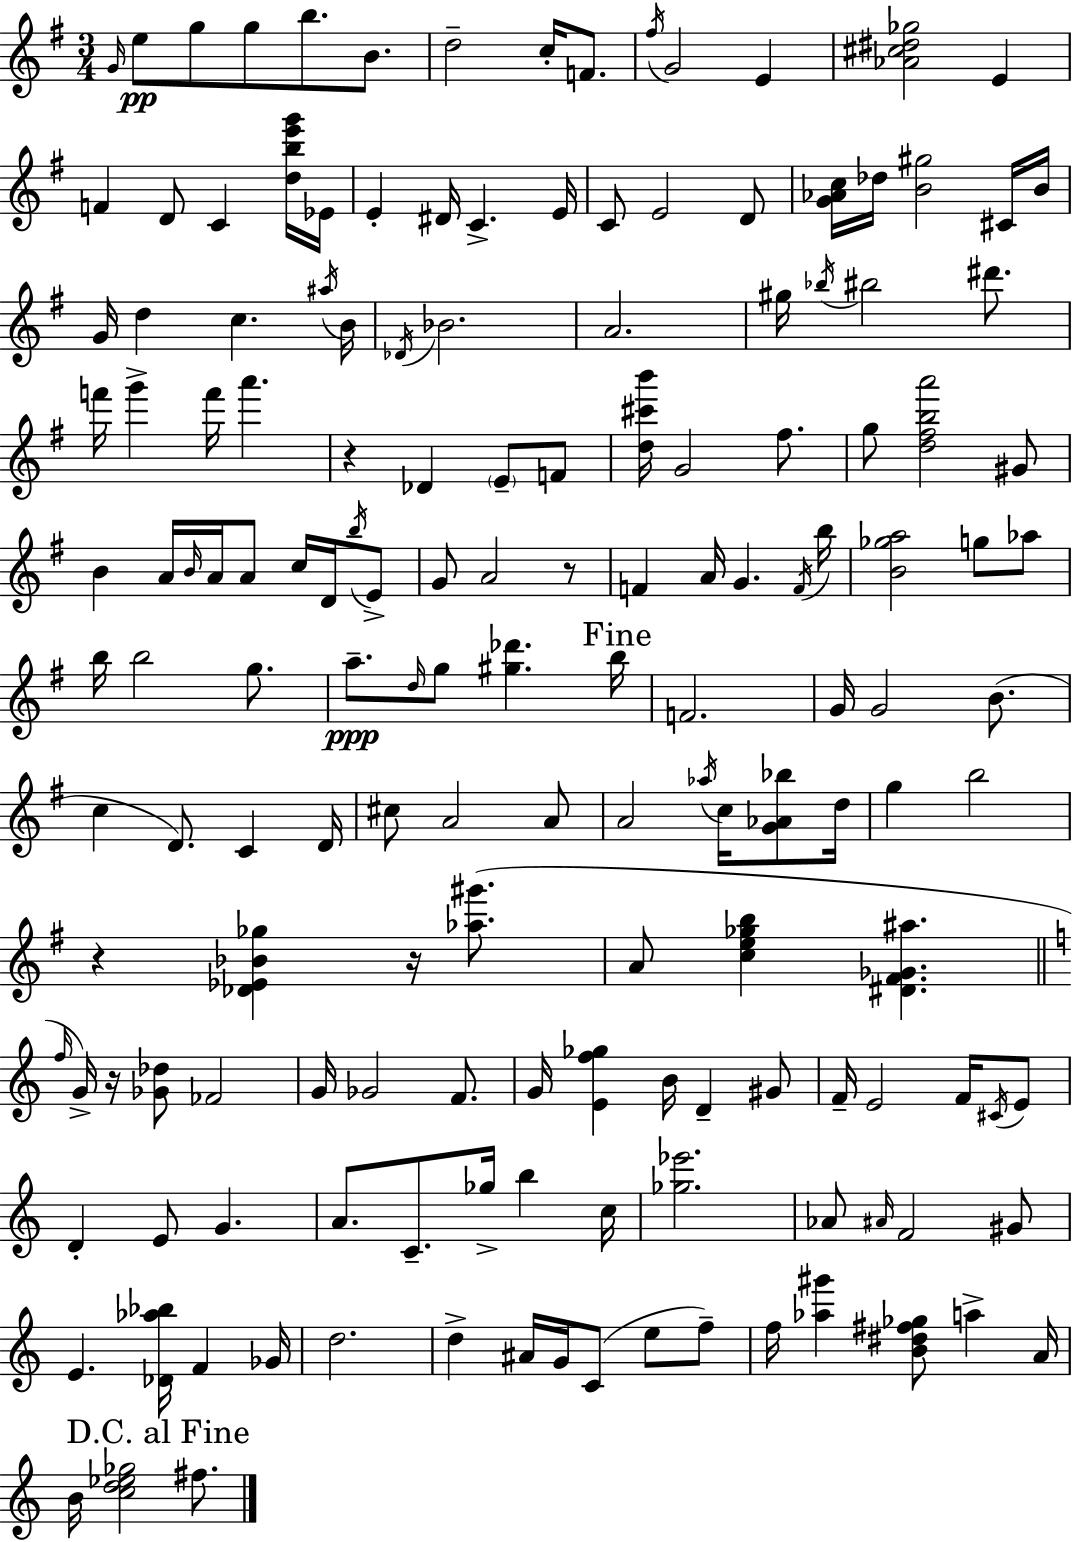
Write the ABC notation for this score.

X:1
T:
M:3/4
L:1/8
K:Em
{G/2} !pp!e g g b3/2 B3/2 | !tenuto!d4 .c/2 =F3/2 | {/f/2} G4 E2 | [_A^c^d_g]4 E2 |
=F2 D C2 [dbe'g']/2 _E/2 | .E2 ^D/2 !accent!C3 E/2 | C E4 D | [G_Ac]/2 _d/2 [B^g]4 ^C/2 B/2 |
G/2 d2 c3 {/^a/2} B/2 | {/_D/2} _B6 | A6 | ^g/2 {/_b/2} ^b4 ^d'3/2 |
=f'/2 !accent!g'2 =f'/2 a'3 | z2 _D2 !tenuto!E =F | [d^c'b']/2 G4 f3/2 | g [dfba']4 ^G |
B2 A/2 {B/2} A/2 A c/2 D/2 {/b/2} !accent!E | G A4 z | =F2 A/2 G3 {/=F/2} b/2 | [B_ga]4 =g _a |
b/2 b4 g3/2 | !ppp!!tenuto!a3/2 {d/2} g [^g_d']3 b/2 "^Fine"| =F6 | G/2 G4 (B3/2 |
c2 D3/2) C2 D/2 | ^c A4 A | A4 {/_a/2} c/2 [G_A_b] d/2 | g2 b4 |
z2 [_D_E_B_g]2 z/2 ([_a^g']3/2 | A [ce_gb]2 [^DF_G^a]3 ||
K:C
{f/2} !accent!G/2) z/2 [_G_d] _F4 | G/2 _G4 F3/2 | G/2 [Ef_g]2 B/2 !tenuto!D2 ^G | !tenuto!F/2 E4 F/2 {/^C/2} E |
.D2 E G3 | A3/2 !tenuto!C3/2 !accent!_g/2 b2 c/2 | [_g_e']6 | _A {^A/2} F4 ^G |
E3 [_D_a_b]/2 F2 _G/2 | d6 | !accent!d2 ^A/2 G/2 (C e !tenuto!f) | f/2 [_a^g']2 [B^d^f_g] !accent!=a2 =A/2 |
B/2 [cd_e_g]4 ^f3/2 "^D.C. al Fine"|]